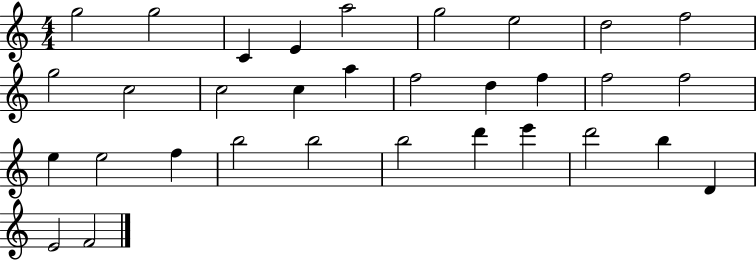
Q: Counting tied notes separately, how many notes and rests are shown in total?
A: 32